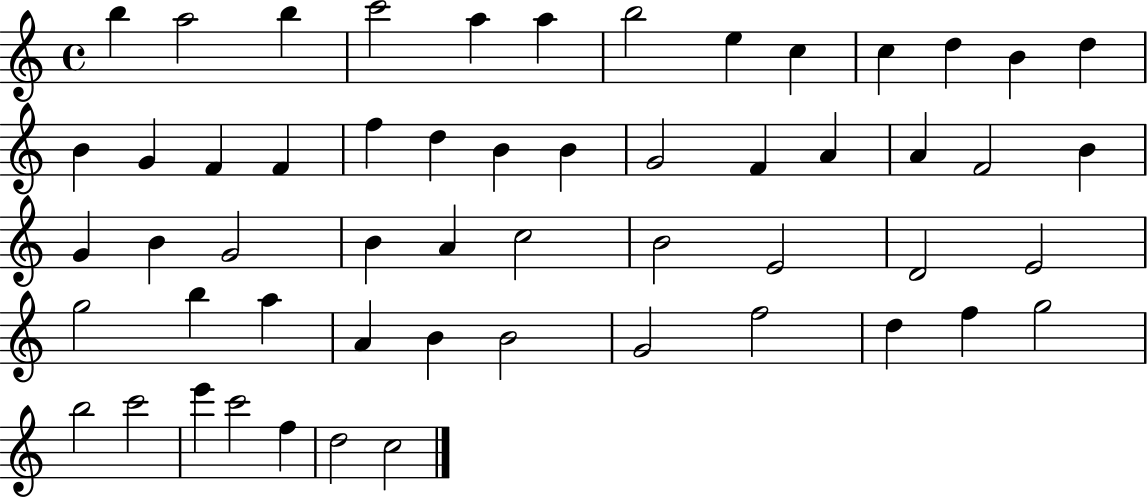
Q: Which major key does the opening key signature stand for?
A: C major